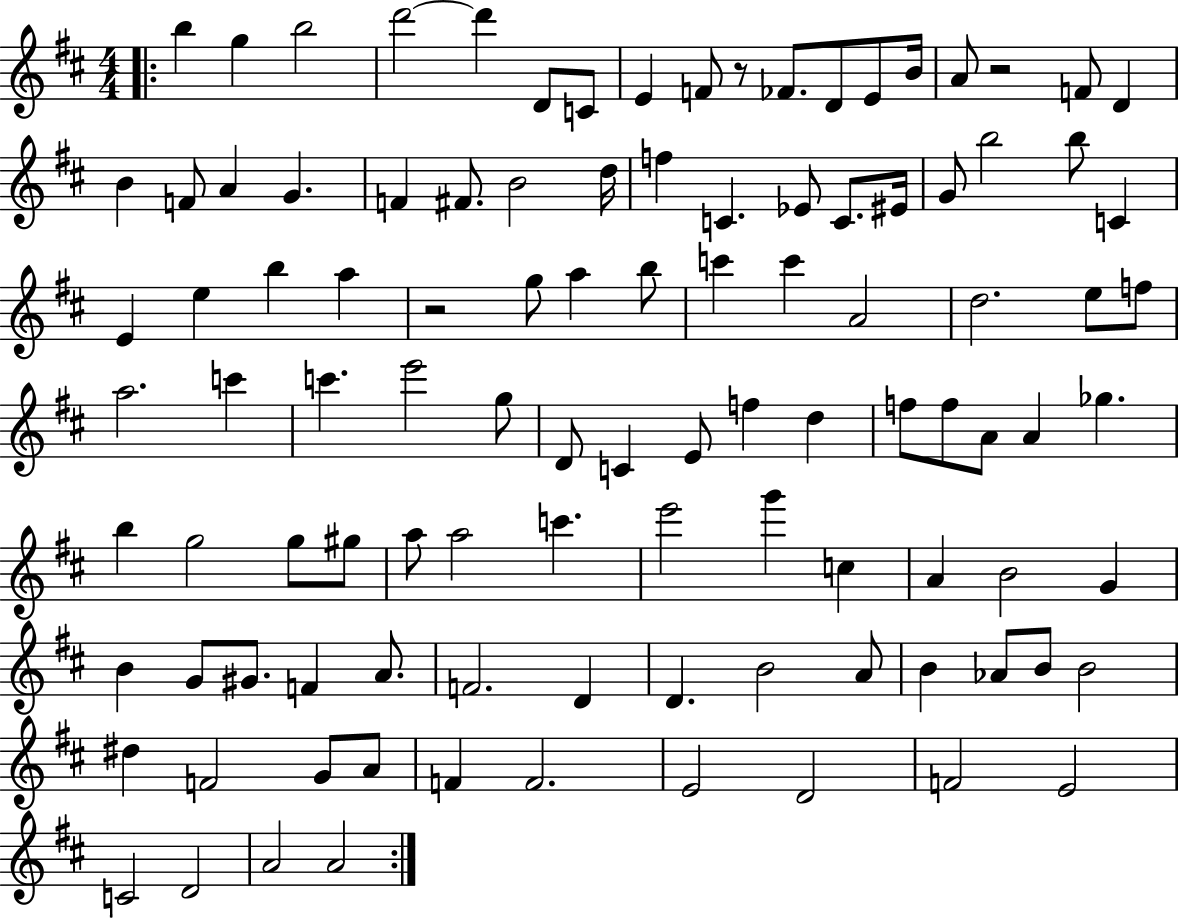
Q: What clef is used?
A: treble